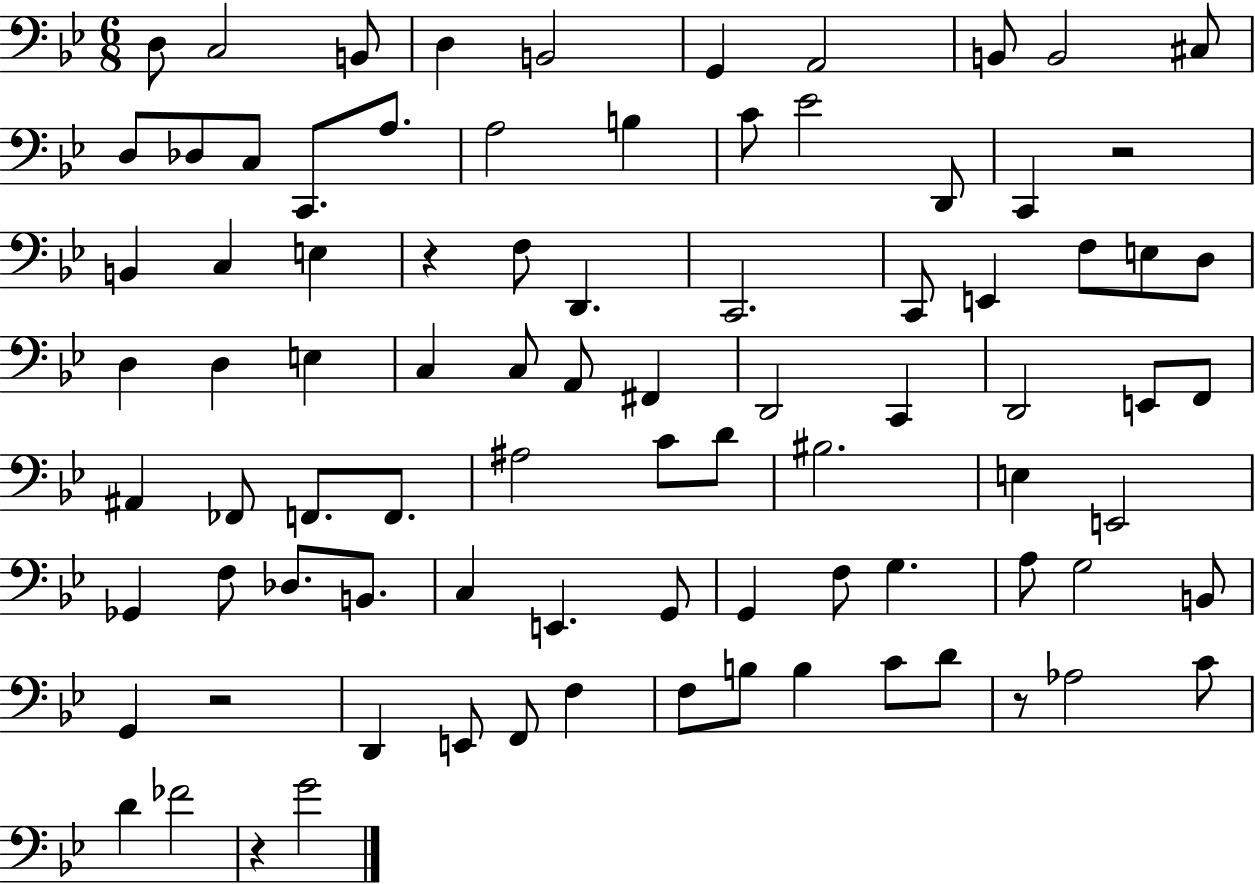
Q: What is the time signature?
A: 6/8